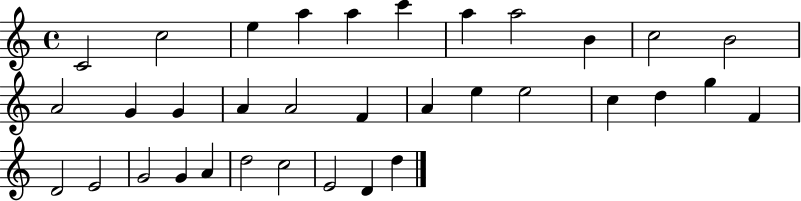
C4/h C5/h E5/q A5/q A5/q C6/q A5/q A5/h B4/q C5/h B4/h A4/h G4/q G4/q A4/q A4/h F4/q A4/q E5/q E5/h C5/q D5/q G5/q F4/q D4/h E4/h G4/h G4/q A4/q D5/h C5/h E4/h D4/q D5/q